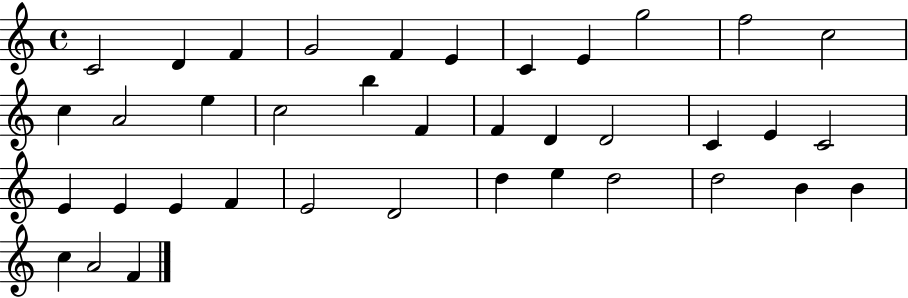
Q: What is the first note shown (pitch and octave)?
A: C4